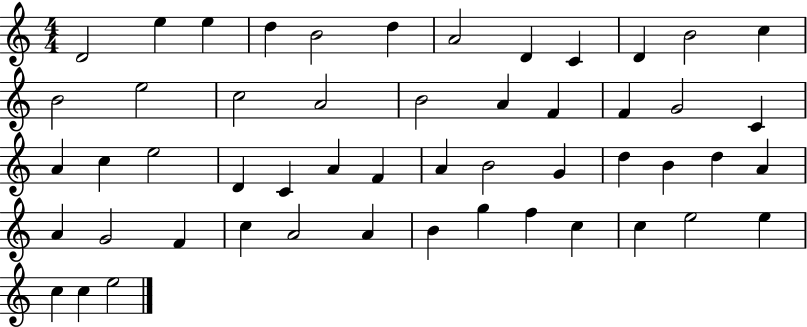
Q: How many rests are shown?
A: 0